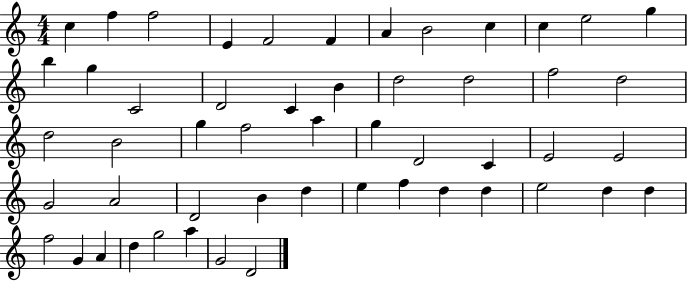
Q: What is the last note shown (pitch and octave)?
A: D4